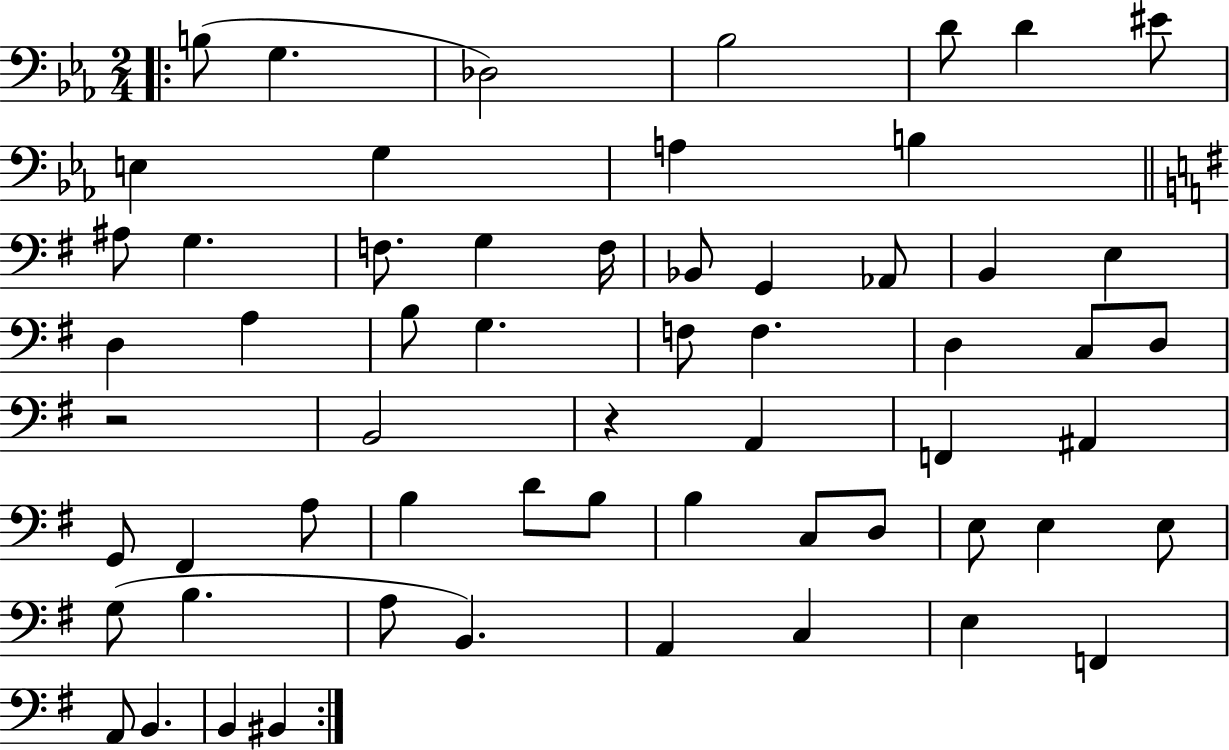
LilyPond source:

{
  \clef bass
  \numericTimeSignature
  \time 2/4
  \key ees \major
  \repeat volta 2 { \bar ".|:" b8( g4. | des2) | bes2 | d'8 d'4 eis'8 | \break e4 g4 | a4 b4 | \bar "||" \break \key e \minor ais8 g4. | f8. g4 f16 | bes,8 g,4 aes,8 | b,4 e4 | \break d4 a4 | b8 g4. | f8 f4. | d4 c8 d8 | \break r2 | b,2 | r4 a,4 | f,4 ais,4 | \break g,8 fis,4 a8 | b4 d'8 b8 | b4 c8 d8 | e8 e4 e8 | \break g8( b4. | a8 b,4.) | a,4 c4 | e4 f,4 | \break a,8 b,4. | b,4 bis,4 | }
}